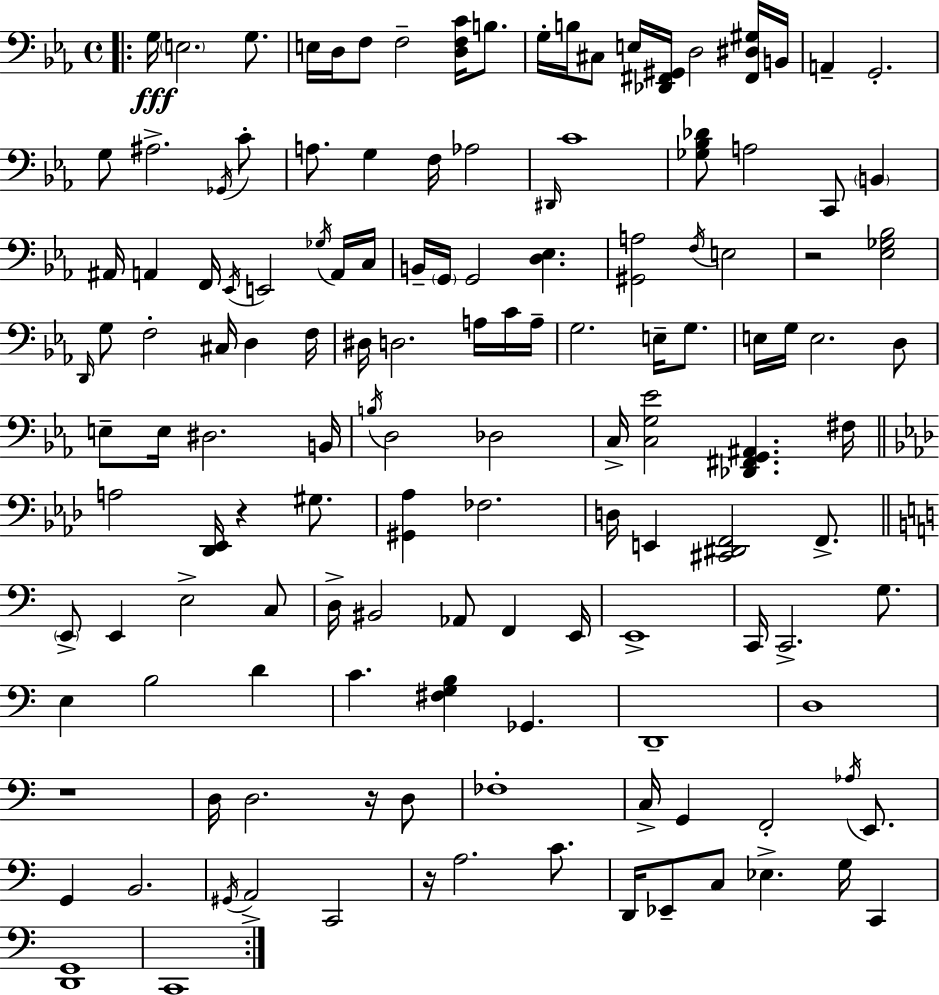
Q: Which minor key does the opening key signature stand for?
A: C minor